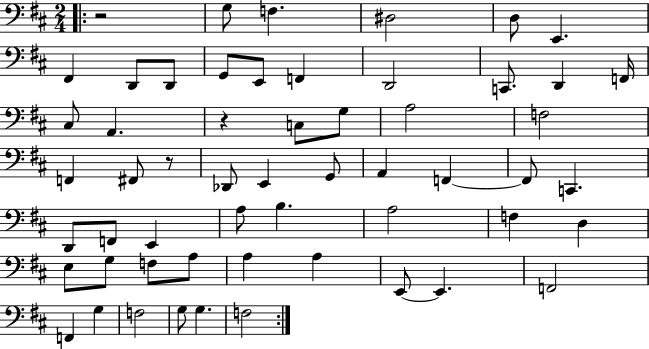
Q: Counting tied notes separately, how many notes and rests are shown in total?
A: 56